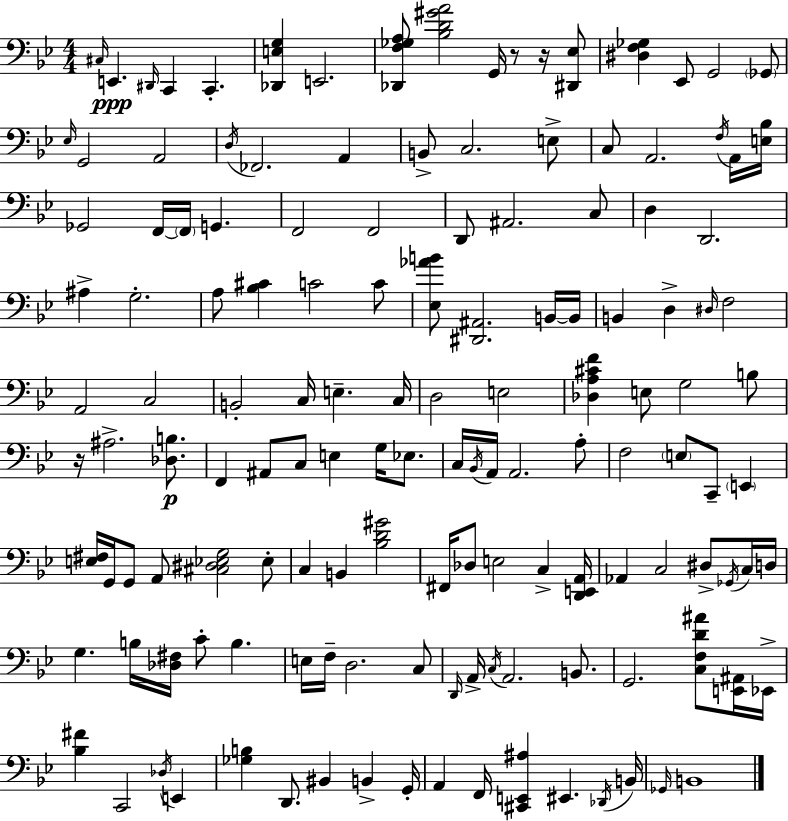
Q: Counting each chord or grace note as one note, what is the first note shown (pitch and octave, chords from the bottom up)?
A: C#3